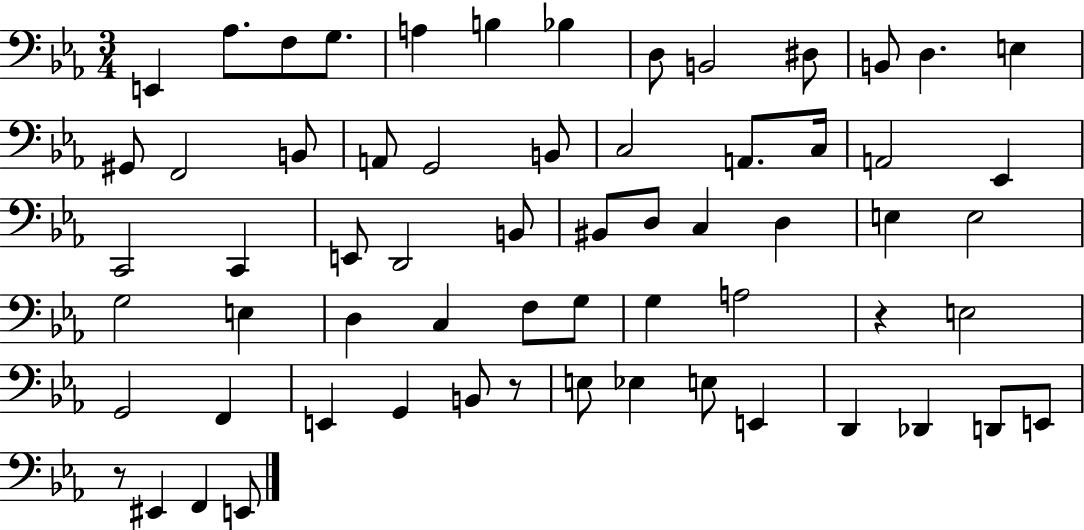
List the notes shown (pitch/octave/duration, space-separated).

E2/q Ab3/e. F3/e G3/e. A3/q B3/q Bb3/q D3/e B2/h D#3/e B2/e D3/q. E3/q G#2/e F2/h B2/e A2/e G2/h B2/e C3/h A2/e. C3/s A2/h Eb2/q C2/h C2/q E2/e D2/h B2/e B#2/e D3/e C3/q D3/q E3/q E3/h G3/h E3/q D3/q C3/q F3/e G3/e G3/q A3/h R/q E3/h G2/h F2/q E2/q G2/q B2/e R/e E3/e Eb3/q E3/e E2/q D2/q Db2/q D2/e E2/e R/e E#2/q F2/q E2/e